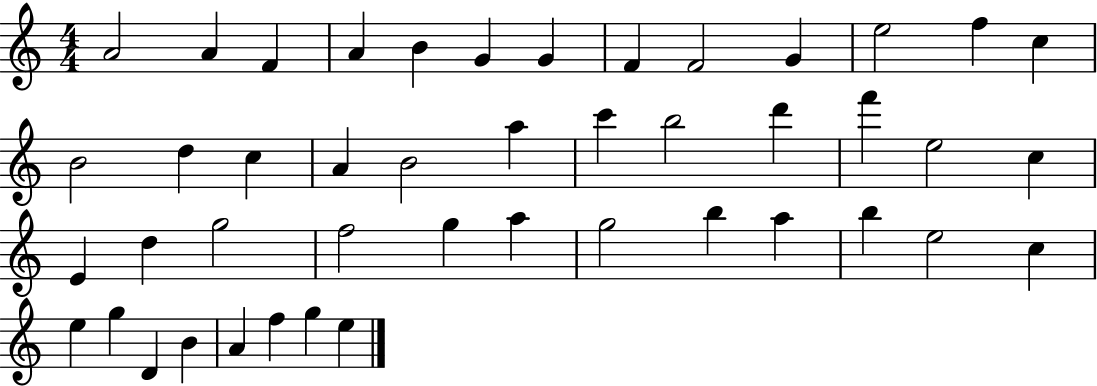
{
  \clef treble
  \numericTimeSignature
  \time 4/4
  \key c \major
  a'2 a'4 f'4 | a'4 b'4 g'4 g'4 | f'4 f'2 g'4 | e''2 f''4 c''4 | \break b'2 d''4 c''4 | a'4 b'2 a''4 | c'''4 b''2 d'''4 | f'''4 e''2 c''4 | \break e'4 d''4 g''2 | f''2 g''4 a''4 | g''2 b''4 a''4 | b''4 e''2 c''4 | \break e''4 g''4 d'4 b'4 | a'4 f''4 g''4 e''4 | \bar "|."
}